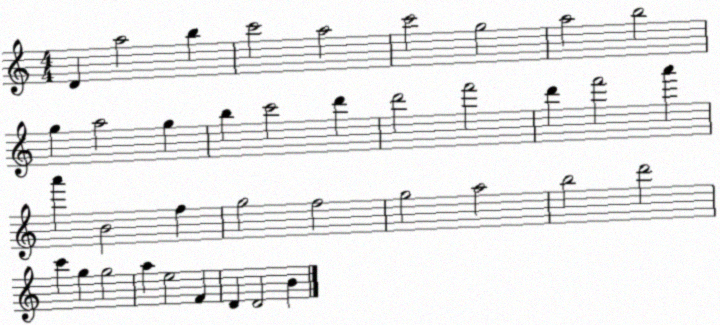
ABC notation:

X:1
T:
M:4/4
L:1/8
K:C
D2 a4 b2 | c'4 a4 | c'4 g4 | a4 b4 |
g2 a4 g2 | b2 c'4 d'2 | d'4 f'4 | d'2 f'4 a'2 |
a'2 B4 f2 | g4 f4 | g4 a4 | b4 d'4 |
c'2 g2 g4 | a2 e4 F2 | D2 D4 B2 |]